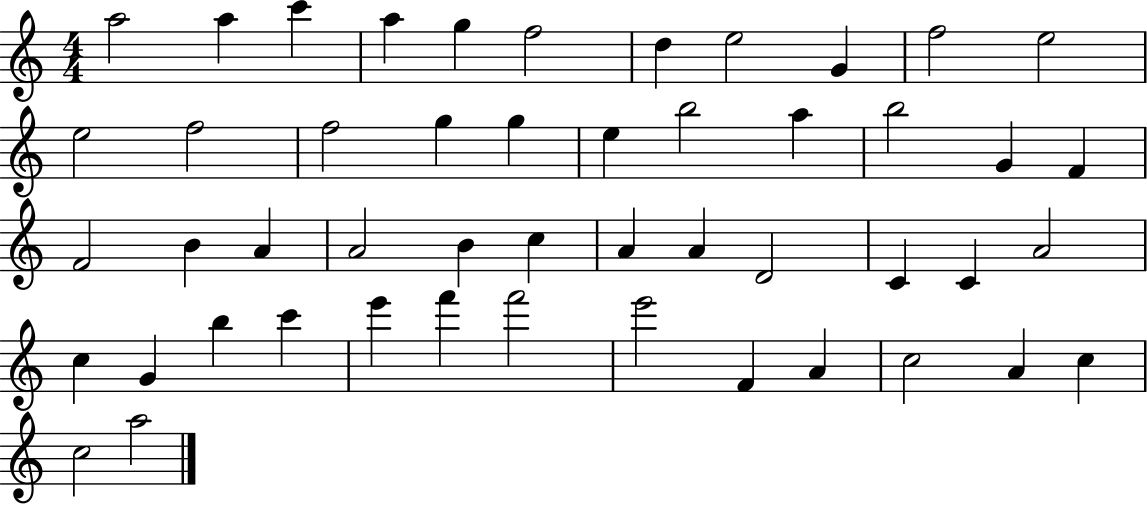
{
  \clef treble
  \numericTimeSignature
  \time 4/4
  \key c \major
  a''2 a''4 c'''4 | a''4 g''4 f''2 | d''4 e''2 g'4 | f''2 e''2 | \break e''2 f''2 | f''2 g''4 g''4 | e''4 b''2 a''4 | b''2 g'4 f'4 | \break f'2 b'4 a'4 | a'2 b'4 c''4 | a'4 a'4 d'2 | c'4 c'4 a'2 | \break c''4 g'4 b''4 c'''4 | e'''4 f'''4 f'''2 | e'''2 f'4 a'4 | c''2 a'4 c''4 | \break c''2 a''2 | \bar "|."
}